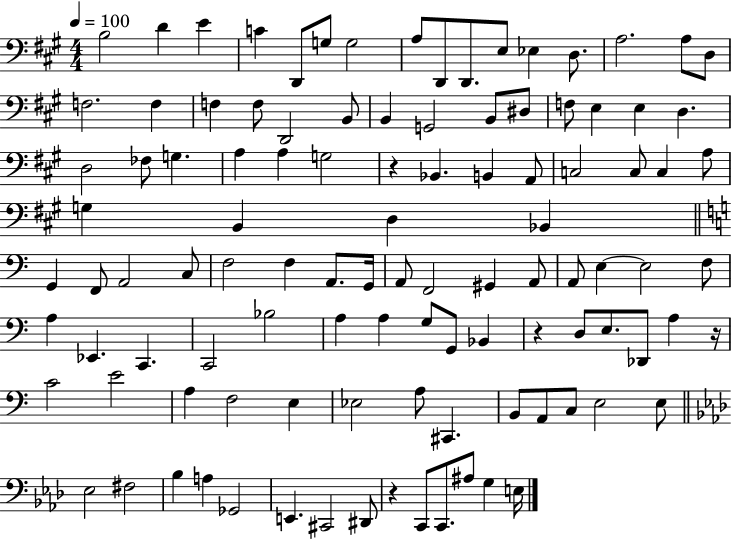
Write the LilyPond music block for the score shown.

{
  \clef bass
  \numericTimeSignature
  \time 4/4
  \key a \major
  \tempo 4 = 100
  b2 d'4 e'4 | c'4 d,8 g8 g2 | a8 d,8 d,8. e8 ees4 d8. | a2. a8 d8 | \break f2. f4 | f4 f8 d,2 b,8 | b,4 g,2 b,8 dis8 | f8 e4 e4 d4. | \break d2 fes8 g4. | a4 a4 g2 | r4 bes,4. b,4 a,8 | c2 c8 c4 a8 | \break g4 b,4 d4 bes,4 | \bar "||" \break \key c \major g,4 f,8 a,2 c8 | f2 f4 a,8. g,16 | a,8 f,2 gis,4 a,8 | a,8 e4~ e2 f8 | \break a4 ees,4. c,4. | c,2 bes2 | a4 a4 g8 g,8 bes,4 | r4 d8 e8. des,8 a4 r16 | \break c'2 e'2 | a4 f2 e4 | ees2 a8 cis,4. | b,8 a,8 c8 e2 e8 | \break \bar "||" \break \key f \minor ees2 fis2 | bes4 a4 ges,2 | e,4. cis,2 dis,8 | r4 c,8 c,8. ais8 g4 e16 | \break \bar "|."
}